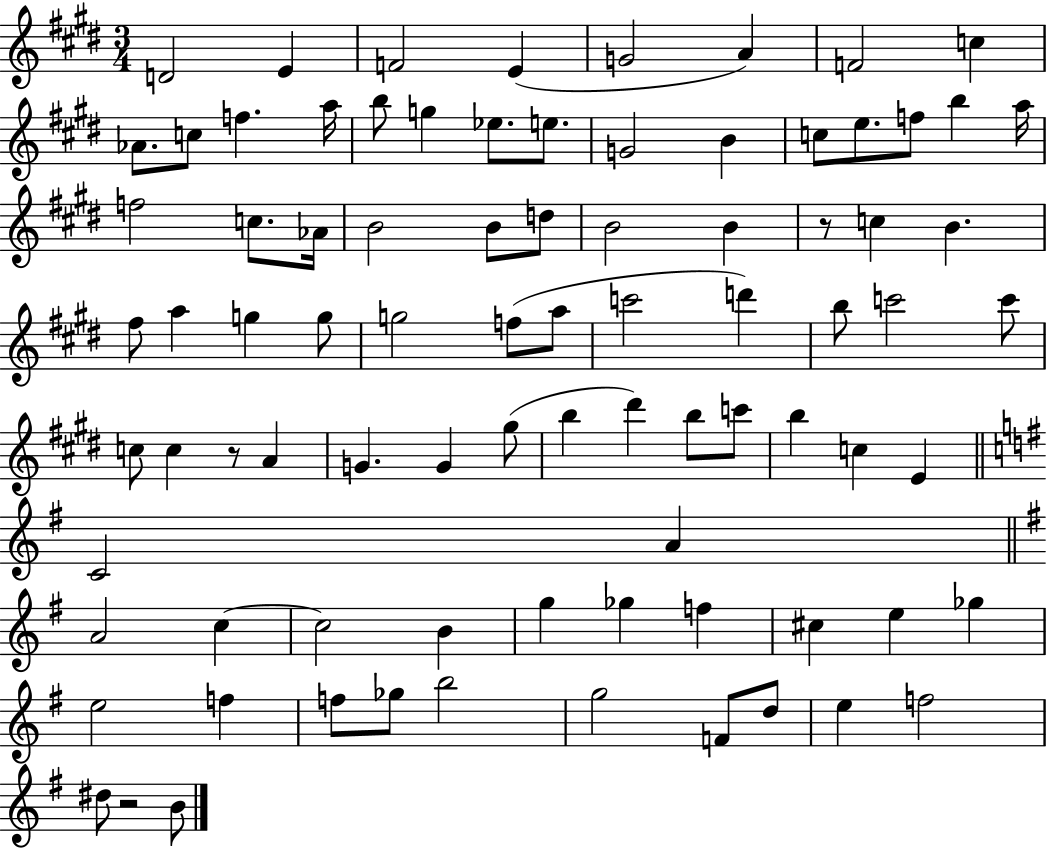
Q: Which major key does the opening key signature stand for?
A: E major